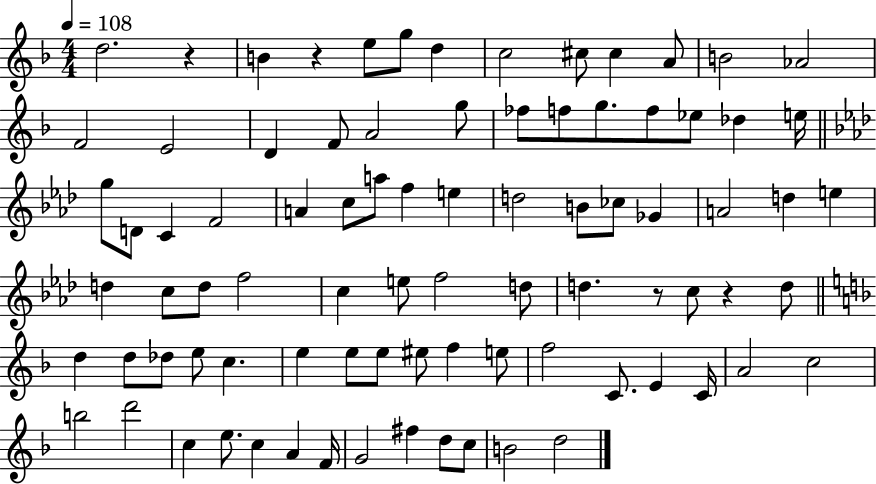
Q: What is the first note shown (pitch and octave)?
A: D5